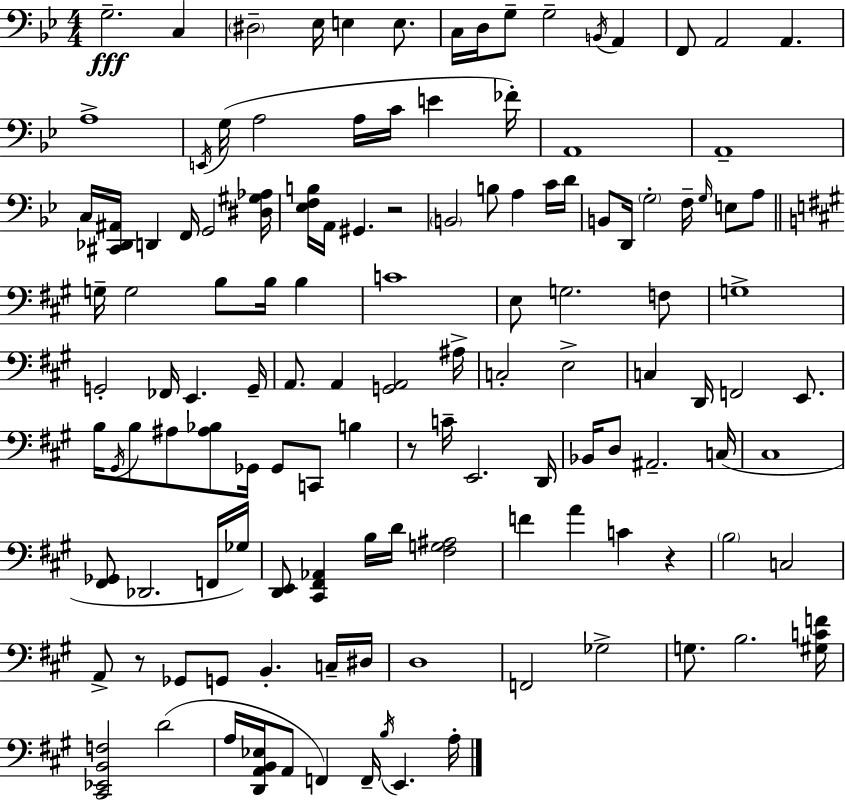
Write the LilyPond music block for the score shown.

{
  \clef bass
  \numericTimeSignature
  \time 4/4
  \key bes \major
  g2.--\fff c4 | \parenthesize dis2-- ees16 e4 e8. | c16 d16 g8-- g2-- \acciaccatura { b,16 } a,4 | f,8 a,2 a,4. | \break a1-> | \acciaccatura { e,16 } g16( a2 a16 c'16 e'4 fes'16-.) | a,1 | a,1-- | \break c16 <cis, des, ais,>16 d,4 f,16 g,2 <dis gis aes>16 | <ees f b>16 a,16 gis,4. r2 | \parenthesize b,2 b8 a4 c'16 d'16 | b,8 d,16 \parenthesize g2-. f16-- \grace { g16 } e8 a8 | \break \bar "||" \break \key a \major g16-- g2 b8 b16 b4 | c'1 | e8 g2. f8 | g1-> | \break g,2-. fes,16 e,4. g,16-- | a,8. a,4 <g, a,>2 ais16-> | c2-. e2-> | c4 d,16 f,2 e,8. | \break b16 \acciaccatura { gis,16 } b8 ais8 <ais bes>8 ges,16 ges,8 c,8 b4 | r8 c'16-- e,2. d,16 | bes,16 d8 ais,2.-- c16( | cis1 | \break <fis, ges,>8 des,2. f,16 ges16) | <d, e,>8 <cis, fis, aes,>4 b16 d'16 <fis g ais>2 | f'4 a'4 c'4 r4 | \parenthesize b2 c2 | \break a,8-> r8 ges,8 g,8 b,4.-. c16-- dis16 | d1 | f,2 ges2-> | g8. b2. <gis c' f'>16 | \break <cis, ees, b, f>2 d'2( | a16 <d, a, b, ees>16 a,8 f,4) f,16-- \acciaccatura { b16 } e,4. a16-. | \bar "|."
}